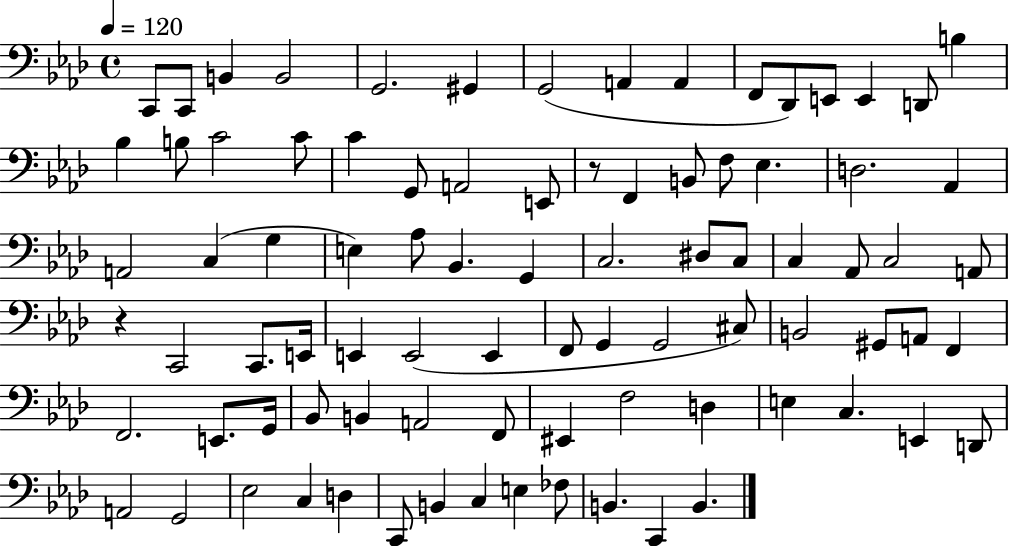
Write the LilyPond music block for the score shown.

{
  \clef bass
  \time 4/4
  \defaultTimeSignature
  \key aes \major
  \tempo 4 = 120
  c,8 c,8 b,4 b,2 | g,2. gis,4 | g,2( a,4 a,4 | f,8 des,8) e,8 e,4 d,8 b4 | \break bes4 b8 c'2 c'8 | c'4 g,8 a,2 e,8 | r8 f,4 b,8 f8 ees4. | d2. aes,4 | \break a,2 c4( g4 | e4) aes8 bes,4. g,4 | c2. dis8 c8 | c4 aes,8 c2 a,8 | \break r4 c,2 c,8. e,16 | e,4 e,2( e,4 | f,8 g,4 g,2 cis8) | b,2 gis,8 a,8 f,4 | \break f,2. e,8. g,16 | bes,8 b,4 a,2 f,8 | eis,4 f2 d4 | e4 c4. e,4 d,8 | \break a,2 g,2 | ees2 c4 d4 | c,8 b,4 c4 e4 fes8 | b,4. c,4 b,4. | \break \bar "|."
}